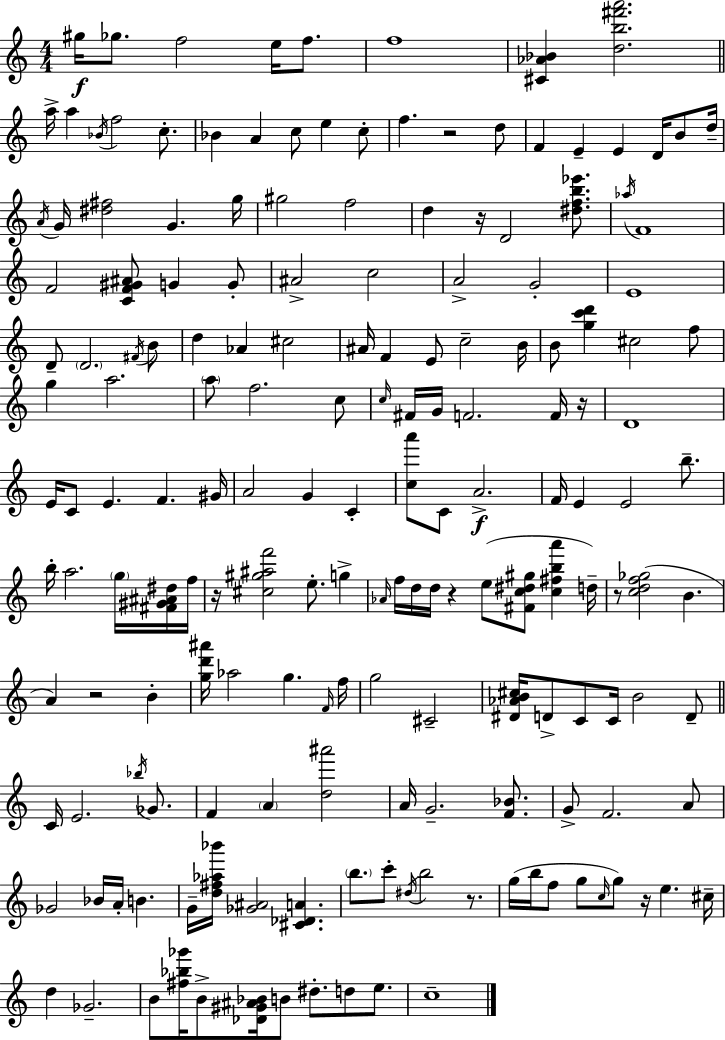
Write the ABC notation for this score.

X:1
T:
M:4/4
L:1/8
K:C
!f!^g/2 _g3/2 f4 e/2 f3/2 | f8 | [^C_A_B]2 [d=b^f'=a']6 ||
K:Am
!accent!a/2 a2 {/_B/2} f4 .c3/2 | _B2 A2 c e2 .c | f3 z4 d | F2 !tenuto!E2 E2 D/2 B !tenuto!d/2 |
{/A/2} G/2 [^d^f]4 G3 g/2 | ^g4 f4 | d2 z/2 D4 [^dfb_e']3/2 | {/_a/2} F8 |
F4 [CF^G^A] =G2 .=G | !accent!^A4 c4 | !accent!A4 .G4 | E8 |
!tenuto!D D6 {/^F/2} B | d2 _A2 ^c4 | ^A/2 F2 E !tenuto!c4 B/2 | B [gc'd']2 ^c4 f |
g2 a6 | a f6 c | {c/2} ^F/2 G/2 =F6 =F/2 z/2 | D8 |
E/2 C E3 F3 ^G/2 | A4 G2 .C2 | [ca'] C !f!!accent!A6 | F/2 E2 E4 !tenuto!b3/2 |
.b/2 a6 g/2 [^F^G^A^d]/2 =f/2 | z/2 [^c^g^af']4 .e3/2 !accent!=g2 | {_A/2} f/2 d/2 d/2 z2 (e [^Fc^d^g] [c^fb=a']2 !tenuto!=d/2) | z ([cdf_g]4 B3 |
A2) z4 .B2 | [gd'^a']/2 _a4 g3 {F/2} f/2 | g4 !tenuto!^C4 | [^D_AB^c]/2 !accent!=D =C =C/2 B4 !tenuto!=D ||
K:C
C/2 E6 {/_b/2} _G3/2 | F2 A2 [d^a']4 | A/2 !tenuto!G6 [F_B]3/2 | !accent!G F6 A |
_G4 _B/2 .A/2 =B3 | !tenuto!G/2 [d^f_a_b']/2 [_G^A]4 [^C_D=A]3 | b3/2 .c' {/^d/2} b4 z3/2 | (g/2 b/2 f g {c/2} g) z/2 e3 !tenuto!^c/2 |
d2 !tenuto!_G6 | B [^f_b_g']/2 !accent!=B [_D^G^A_B]/2 =B .^d3/2 =d e3/2 | !tenuto!c8 |]